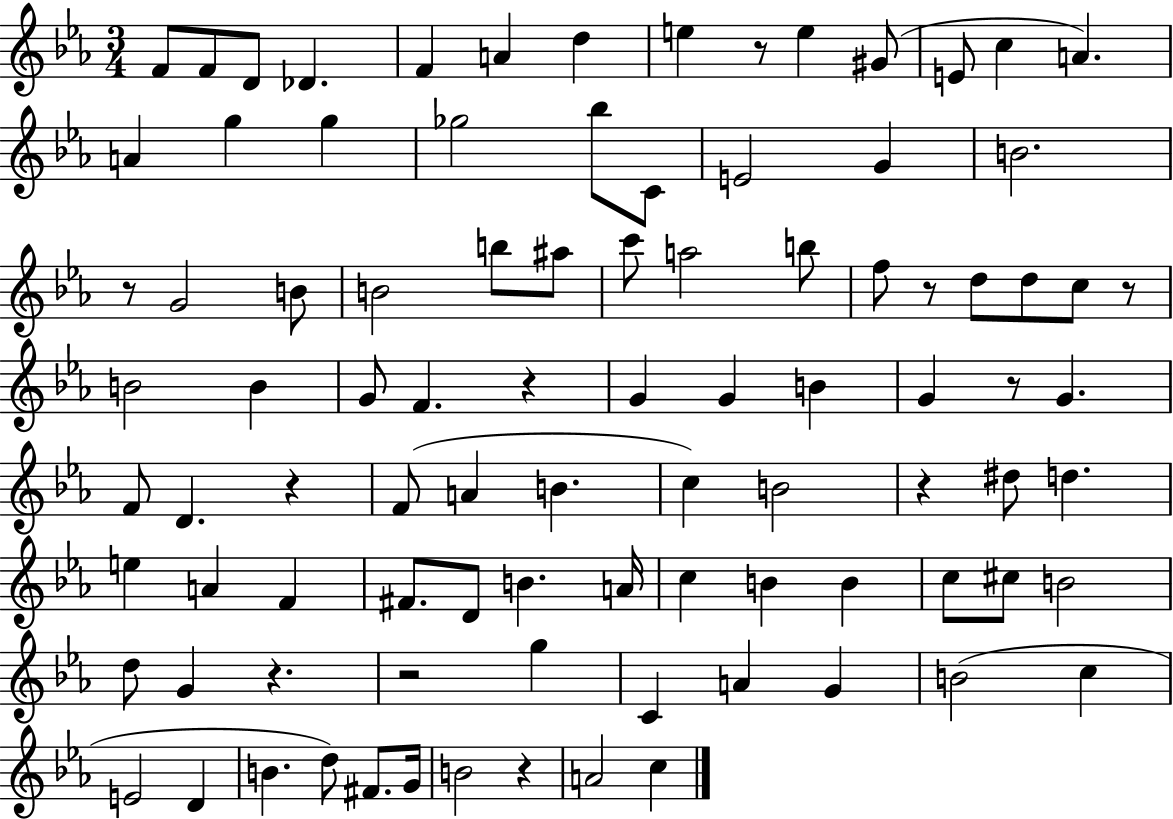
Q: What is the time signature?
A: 3/4